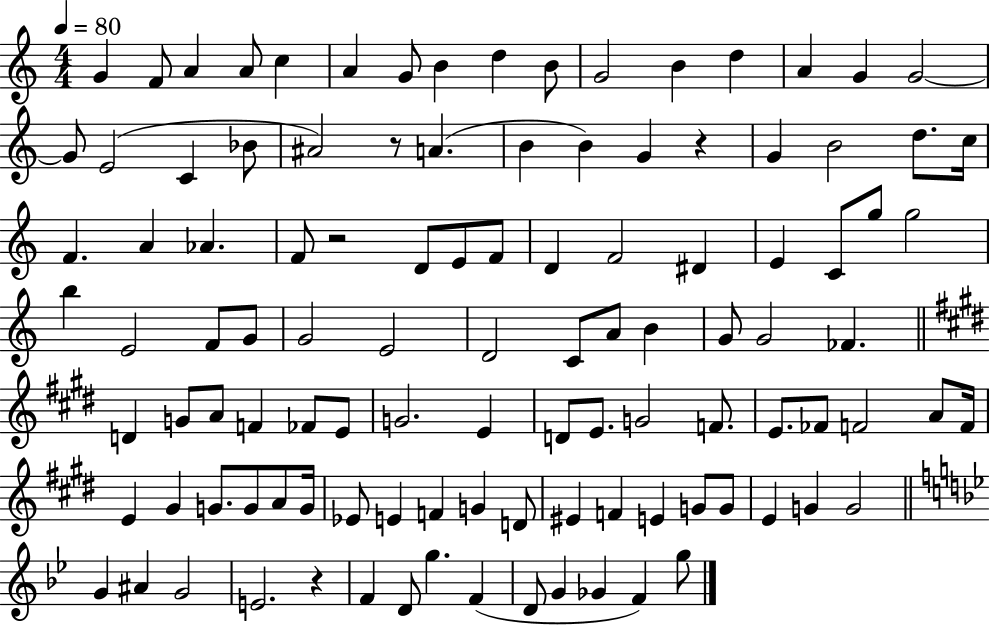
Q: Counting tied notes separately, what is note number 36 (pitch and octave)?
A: F4